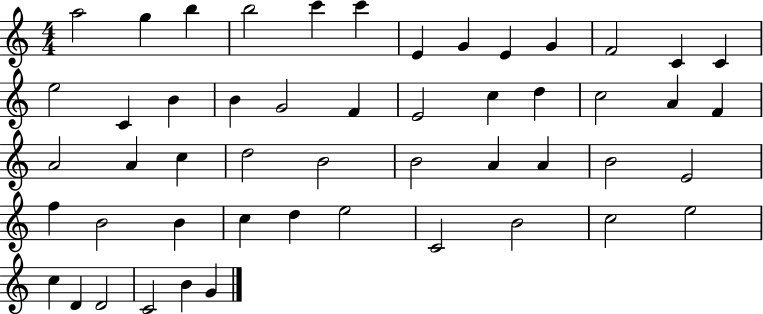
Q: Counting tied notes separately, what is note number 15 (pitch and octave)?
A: C4